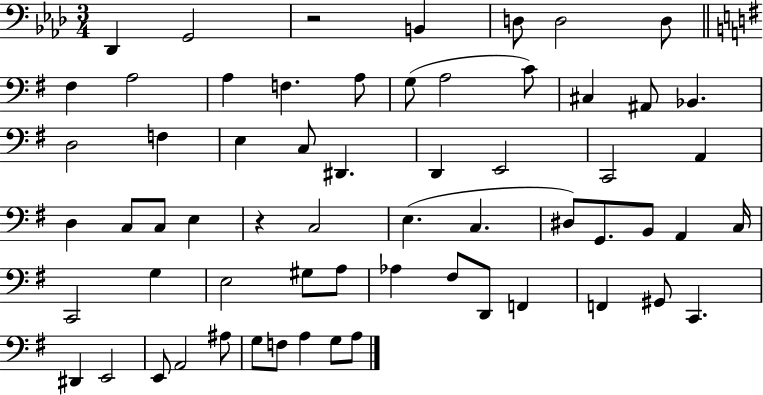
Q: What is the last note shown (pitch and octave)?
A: A3